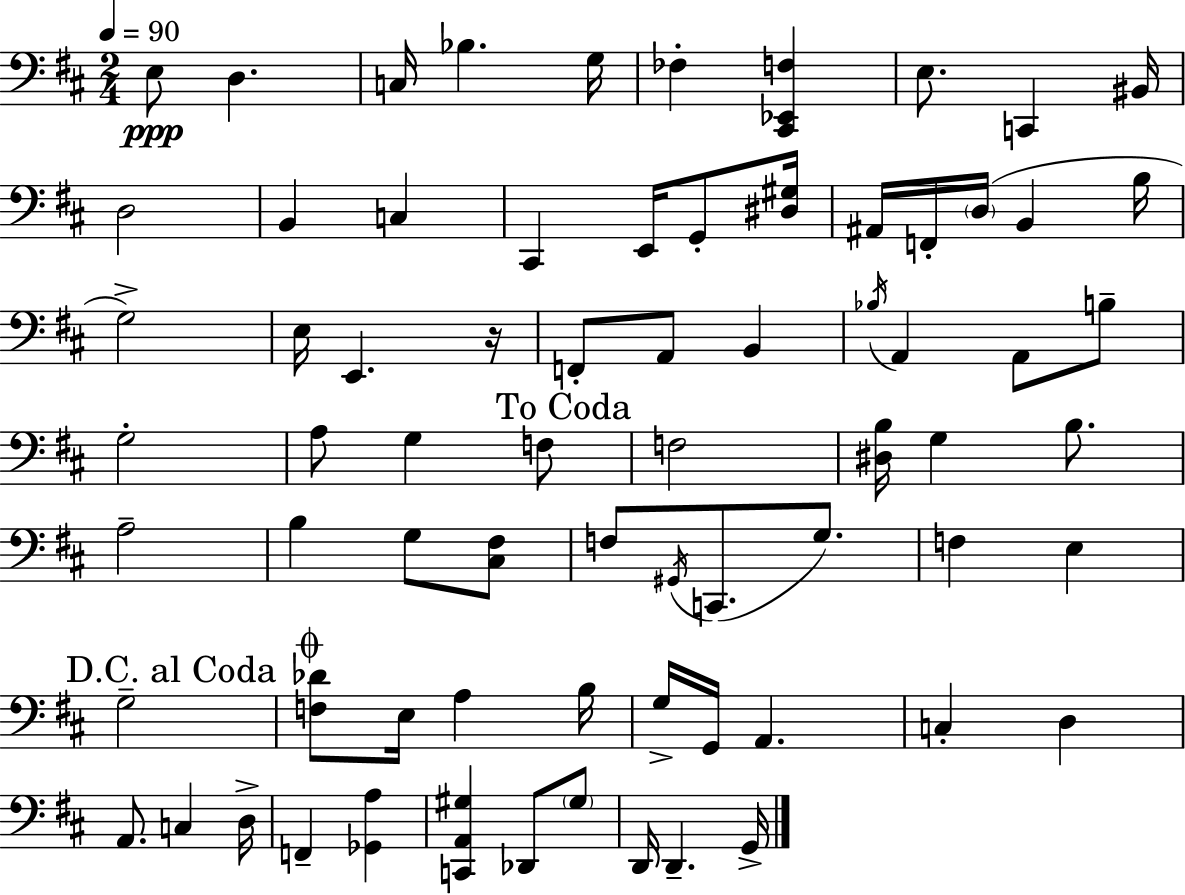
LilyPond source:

{
  \clef bass
  \numericTimeSignature
  \time 2/4
  \key d \major
  \tempo 4 = 90
  e8\ppp d4. | c16 bes4. g16 | fes4-. <cis, ees, f>4 | e8. c,4 bis,16 | \break d2 | b,4 c4 | cis,4 e,16 g,8-. <dis gis>16 | ais,16 f,16-. \parenthesize d16( b,4 b16 | \break g2->) | e16 e,4. r16 | f,8-. a,8 b,4 | \acciaccatura { bes16 } a,4 a,8 b8-- | \break g2-. | a8 g4 f8 | \once \override Score.RehearsalMark.break-visibility = #begin-of-line-invisible \once \override Score.RehearsalMark.self-alignment-X = #RIGHT \mark "To Coda" f2 | <dis b>16 g4 b8. | \break a2-- | b4 g8 <cis fis>8 | f8 \acciaccatura { gis,16 }( c,8. g8.) | f4 e4 | \break g2-- | \once \override Score.RehearsalMark.break-visibility = #begin-of-line-invisible \once \override Score.RehearsalMark.self-alignment-X = #RIGHT \mark "D.C. al Coda" <>^\markup { \musicglyph "scripts.coda" } <f des'>8 e16 a4 b16 | g16-> g,16 a,4. | c4-. d4 | \break a,8. c4 d16-> | f,4-- <ges, a>4 | <c, a, gis>4 des,8 \parenthesize gis8 | d,16 d,4.-- g,16-> | \break \bar "|."
}